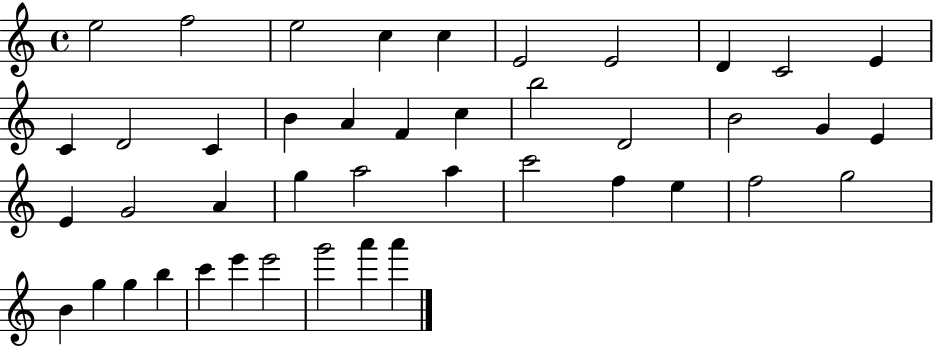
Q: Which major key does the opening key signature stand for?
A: C major